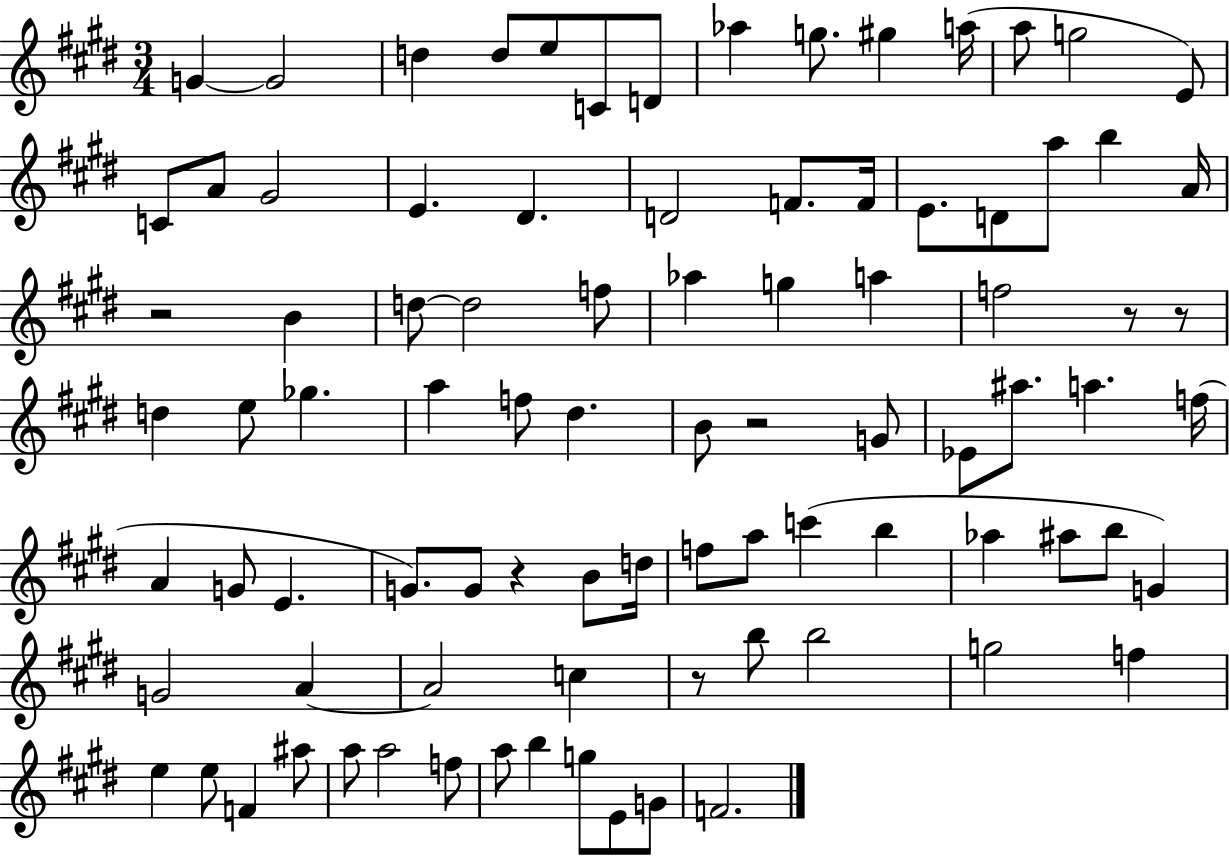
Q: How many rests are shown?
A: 6